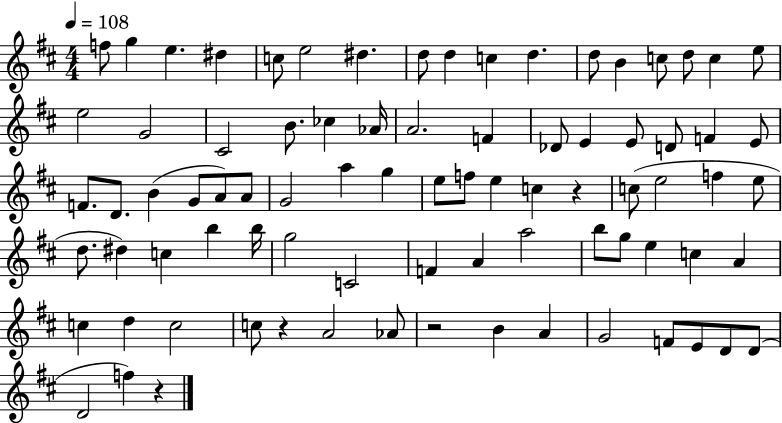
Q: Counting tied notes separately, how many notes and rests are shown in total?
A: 82